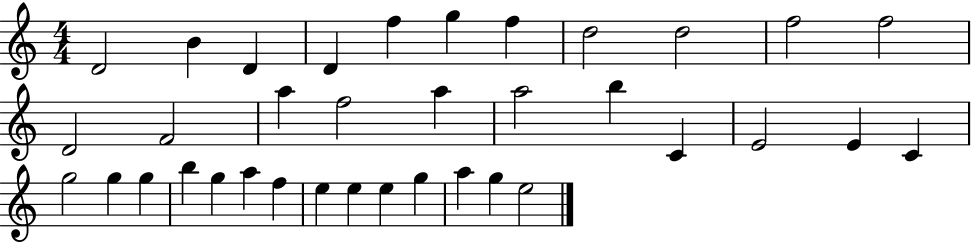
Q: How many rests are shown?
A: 0